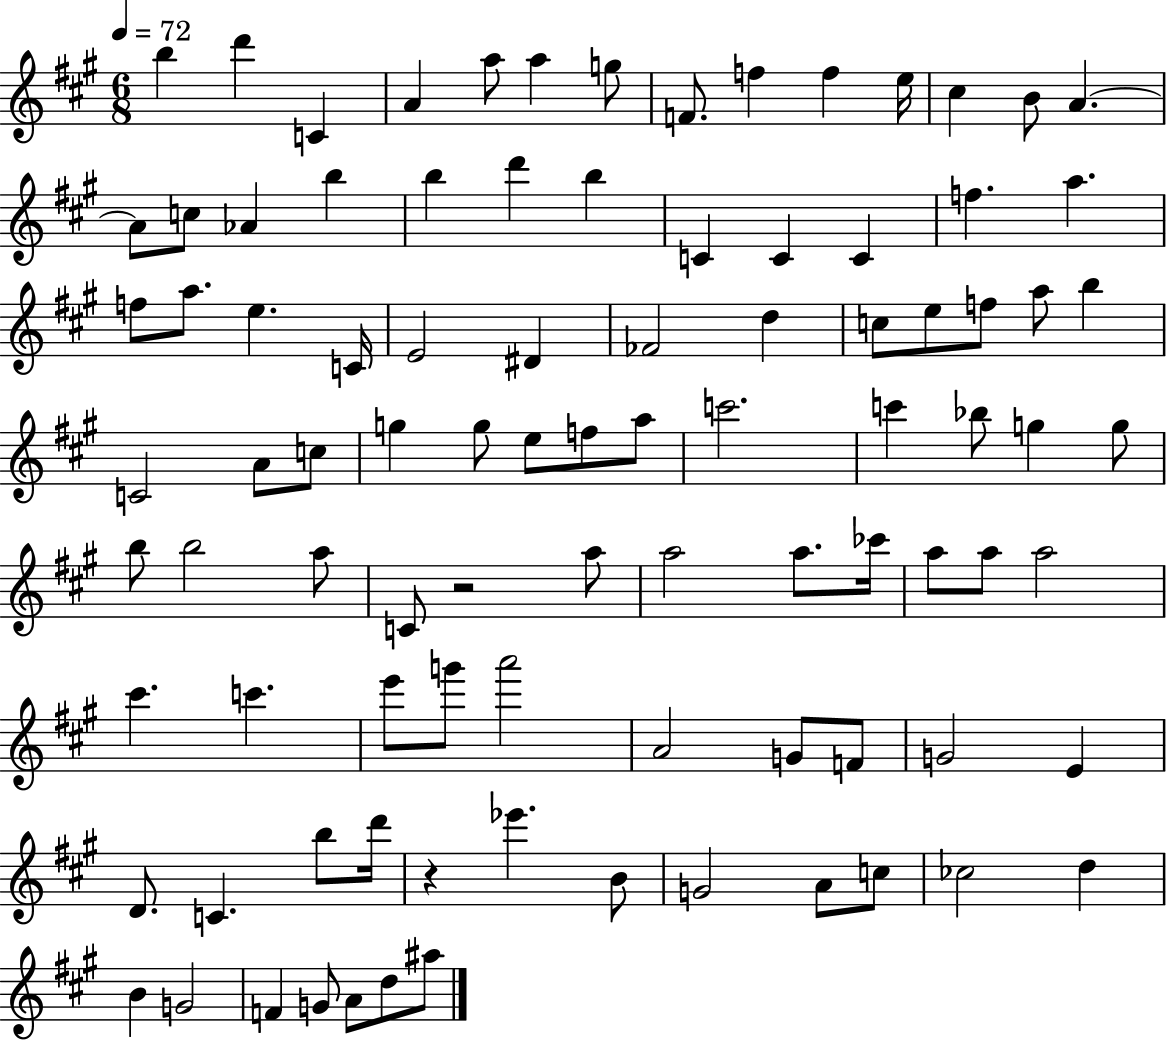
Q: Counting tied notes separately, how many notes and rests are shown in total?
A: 93